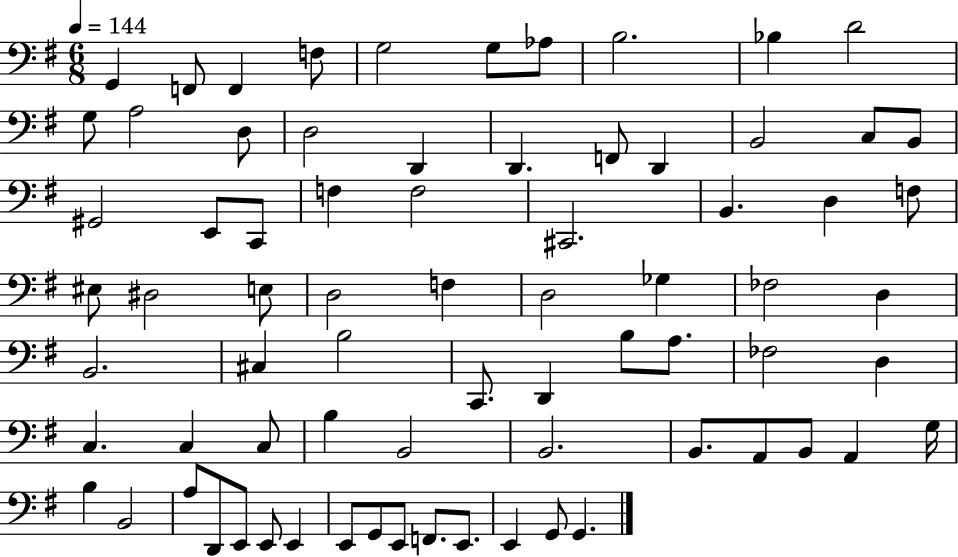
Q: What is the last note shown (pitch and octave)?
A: G2